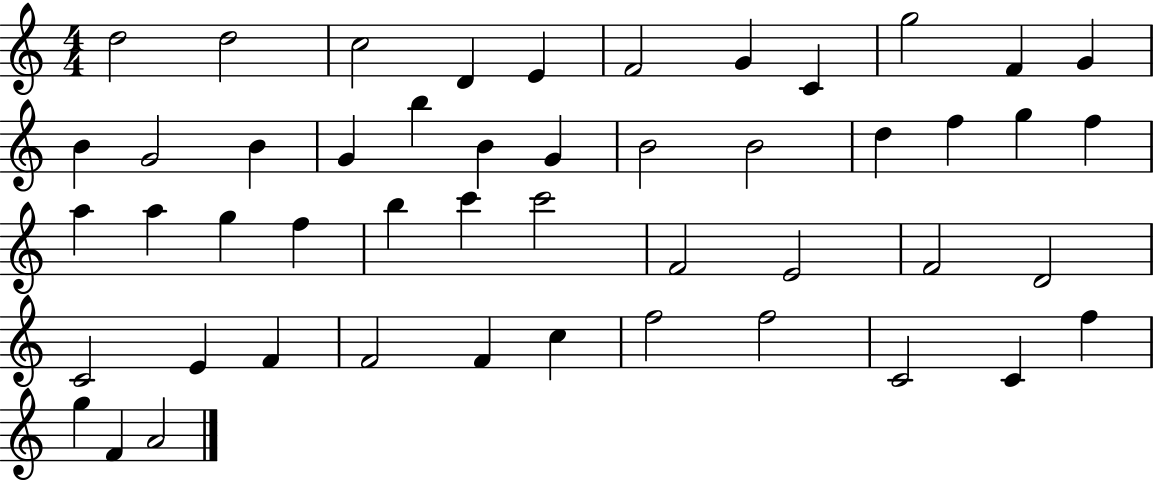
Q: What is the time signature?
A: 4/4